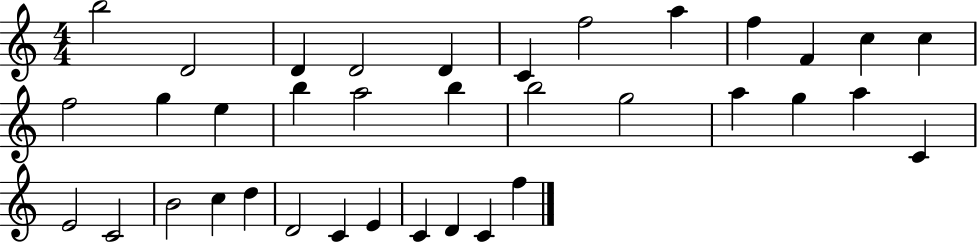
{
  \clef treble
  \numericTimeSignature
  \time 4/4
  \key c \major
  b''2 d'2 | d'4 d'2 d'4 | c'4 f''2 a''4 | f''4 f'4 c''4 c''4 | \break f''2 g''4 e''4 | b''4 a''2 b''4 | b''2 g''2 | a''4 g''4 a''4 c'4 | \break e'2 c'2 | b'2 c''4 d''4 | d'2 c'4 e'4 | c'4 d'4 c'4 f''4 | \break \bar "|."
}